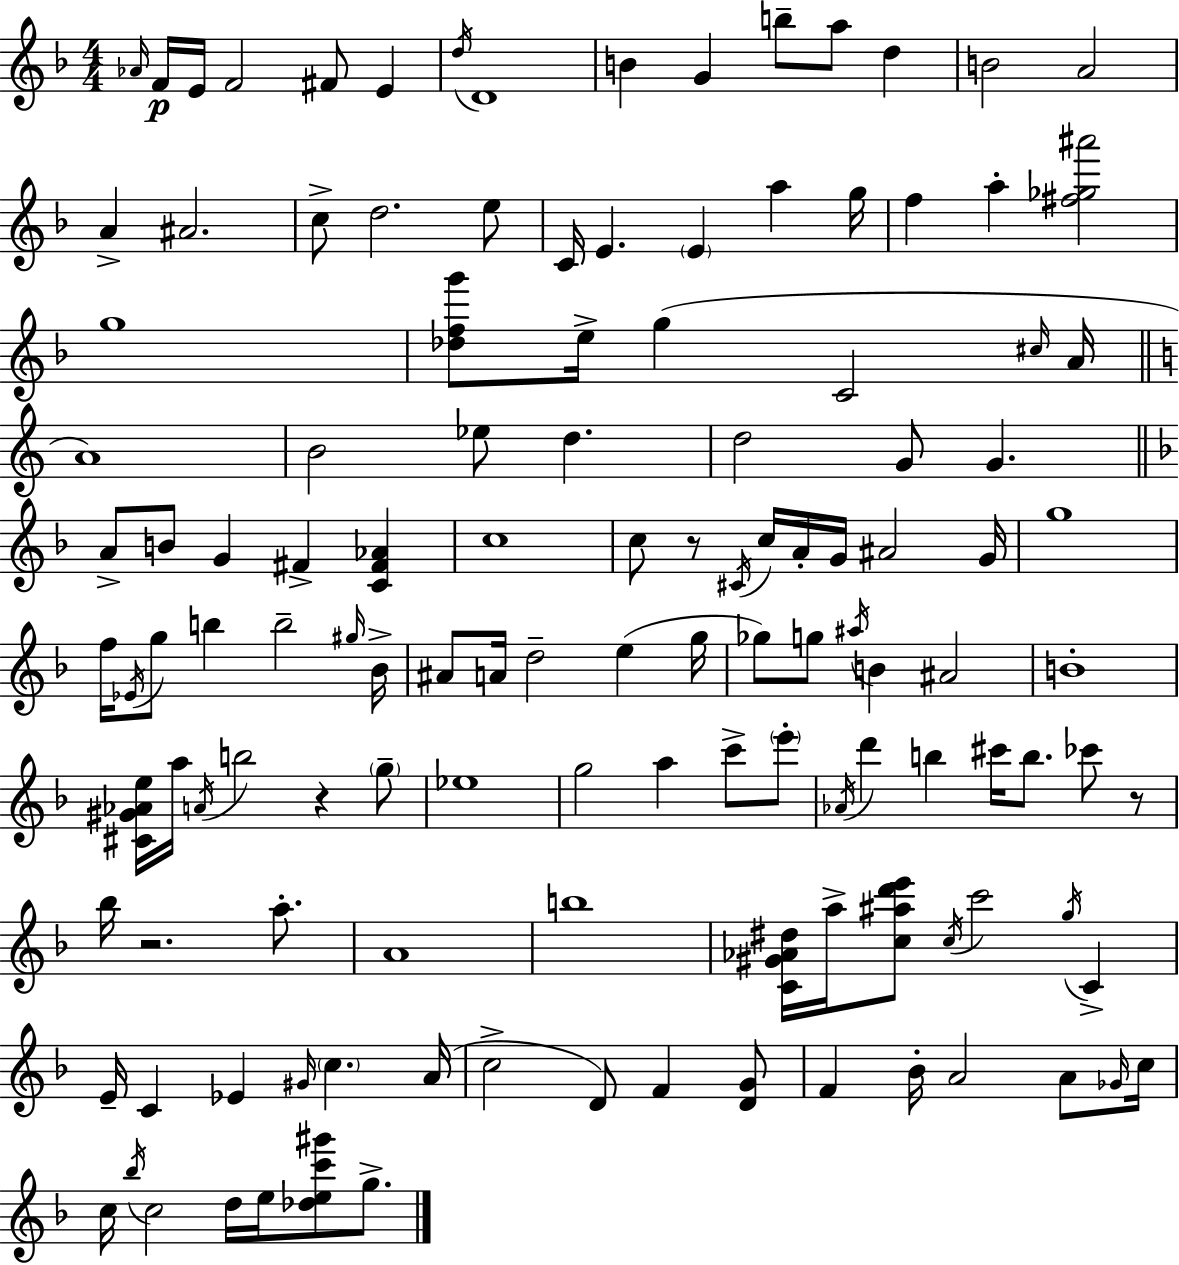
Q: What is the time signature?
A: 4/4